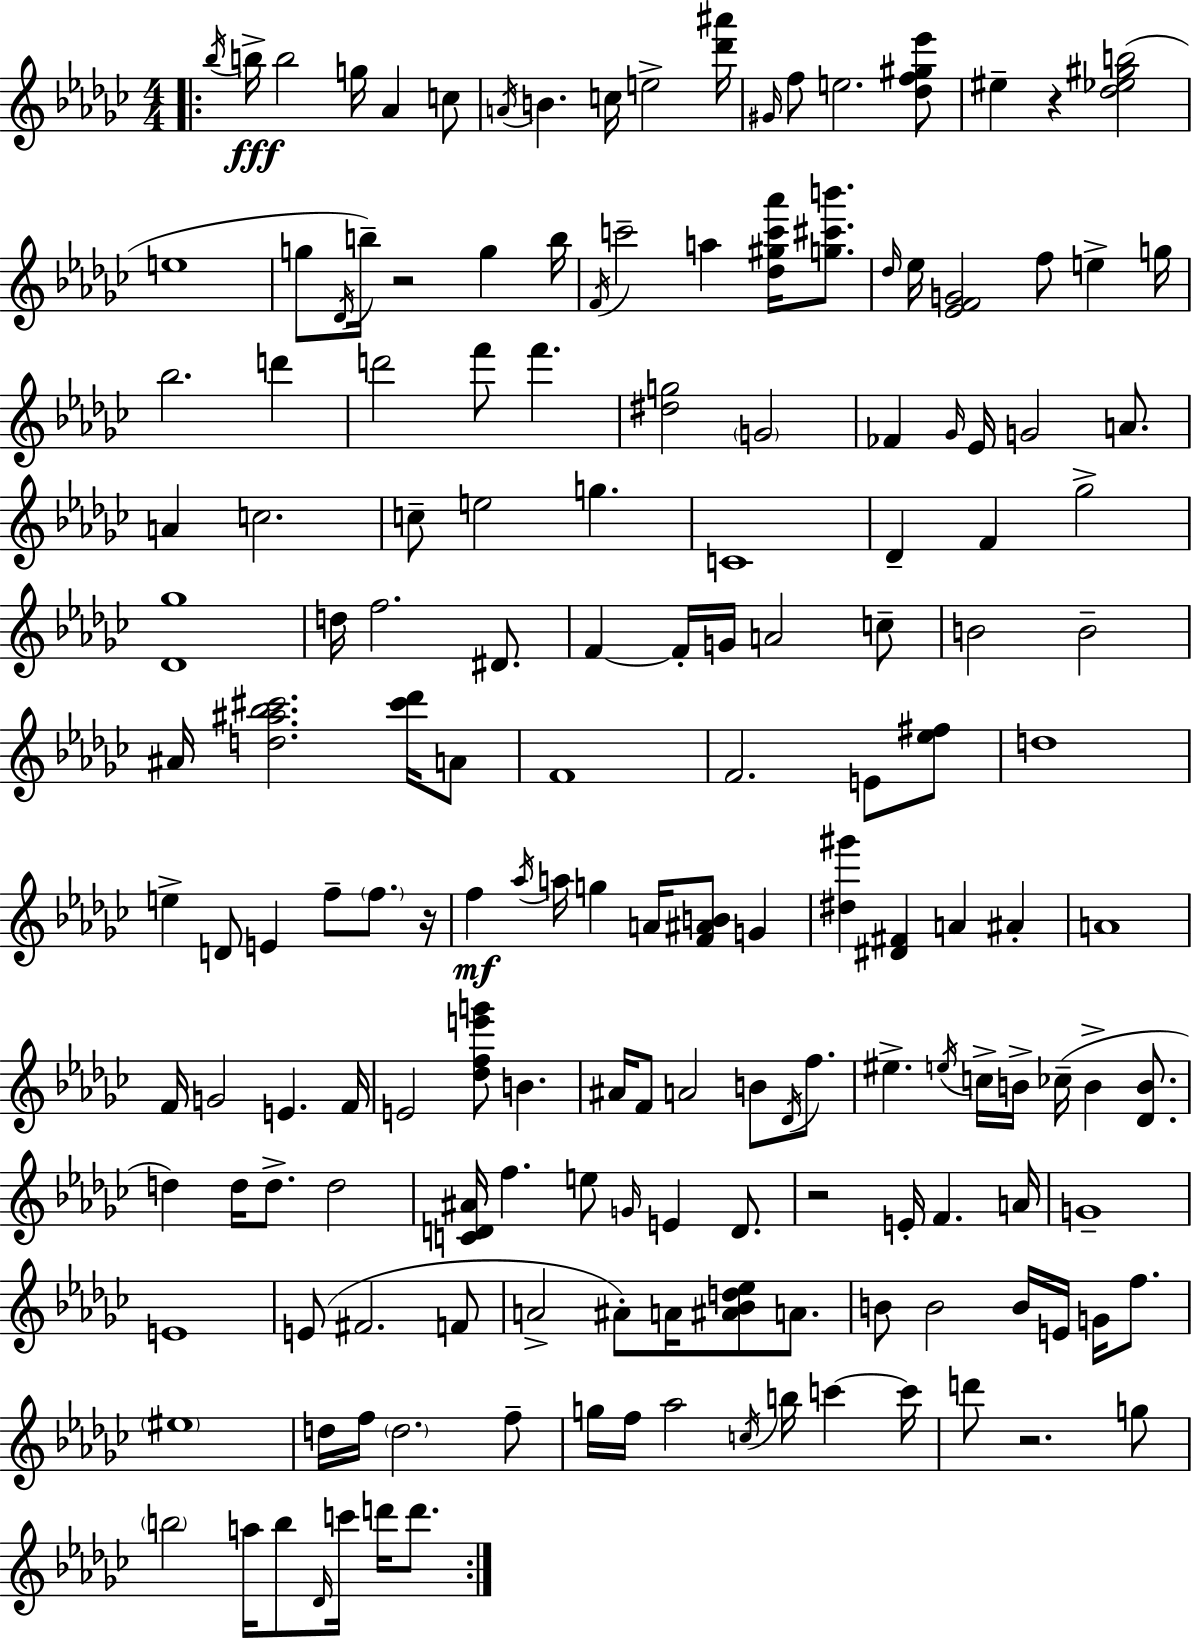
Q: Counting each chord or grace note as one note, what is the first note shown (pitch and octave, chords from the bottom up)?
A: Bb5